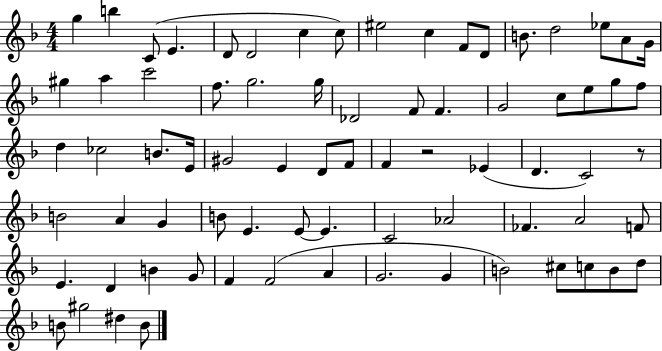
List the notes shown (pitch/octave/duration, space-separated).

G5/q B5/q C4/e E4/q. D4/e D4/h C5/q C5/e E#5/h C5/q F4/e D4/e B4/e. D5/h Eb5/e A4/e G4/s G#5/q A5/q C6/h F5/e. G5/h. G5/s Db4/h F4/e F4/q. G4/h C5/e E5/e G5/e F5/e D5/q Cb5/h B4/e. E4/s G#4/h E4/q D4/e F4/e F4/q R/h Eb4/q D4/q. C4/h R/e B4/h A4/q G4/q B4/e E4/q. E4/e E4/q. C4/h Ab4/h Fb4/q. A4/h F4/e E4/q. D4/q B4/q G4/e F4/q F4/h A4/q G4/h. G4/q B4/h C#5/e C5/e B4/e D5/e B4/e G#5/h D#5/q B4/e